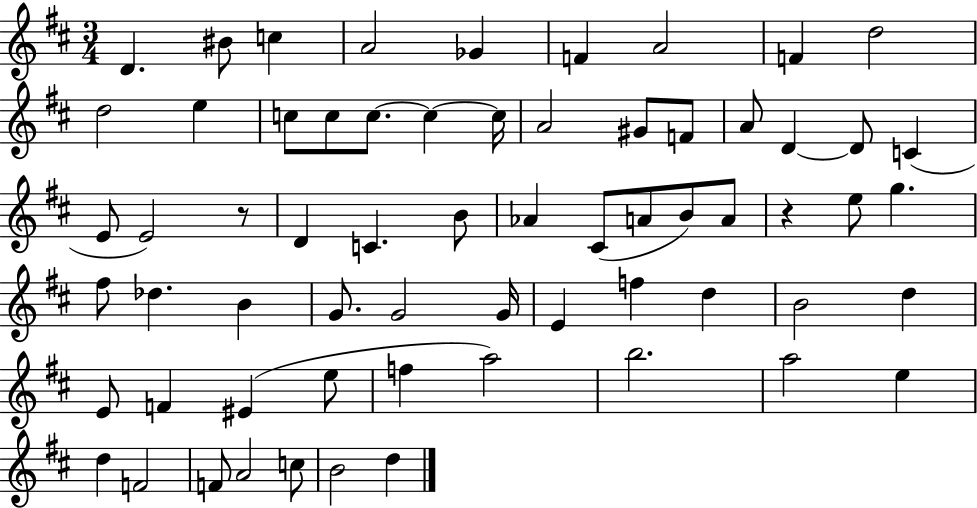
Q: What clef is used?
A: treble